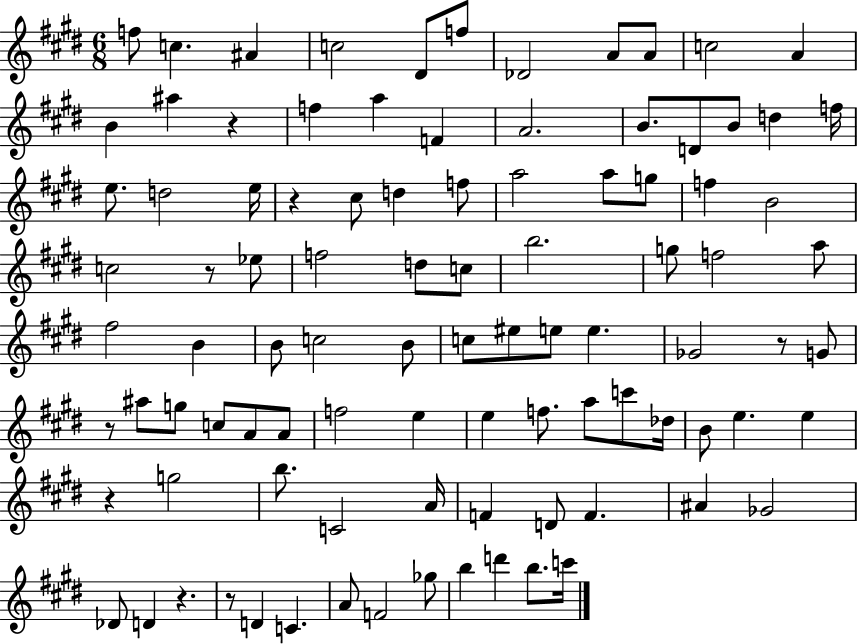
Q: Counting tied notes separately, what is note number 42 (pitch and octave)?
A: A5